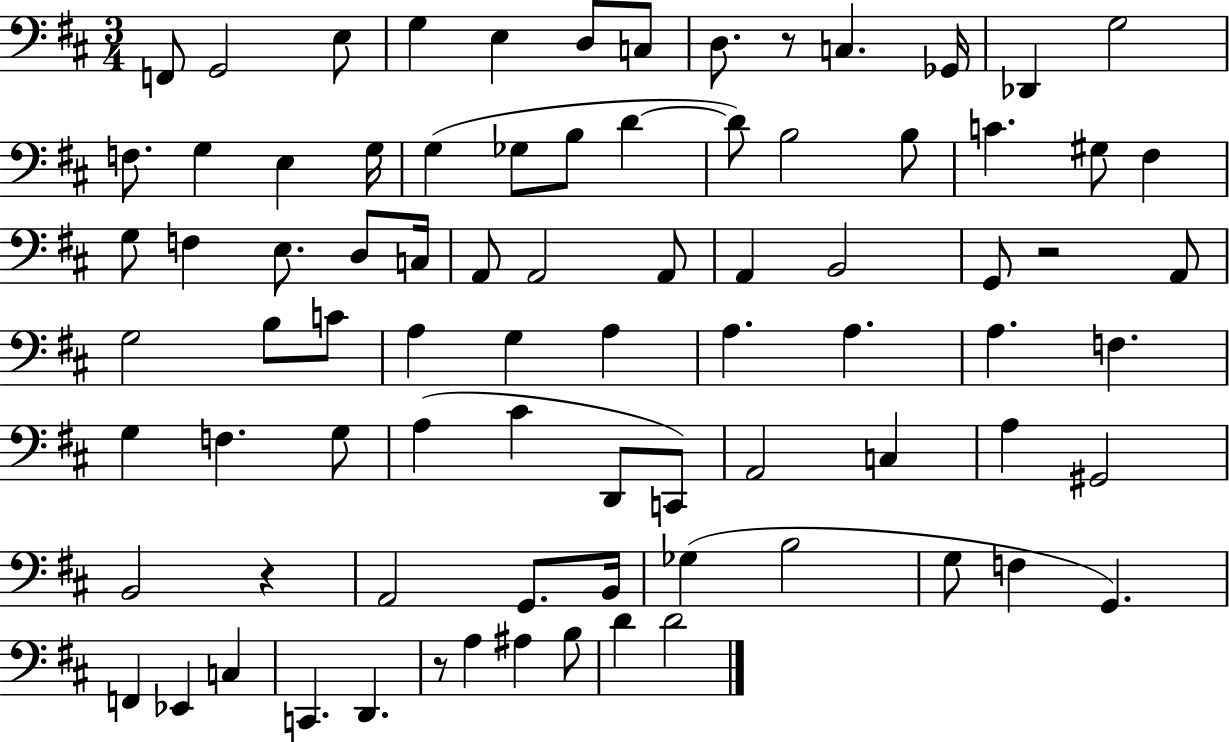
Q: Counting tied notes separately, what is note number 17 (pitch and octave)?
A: G3